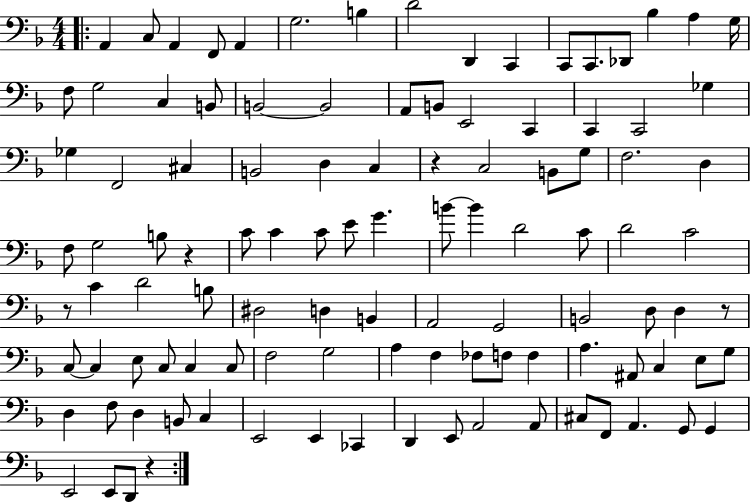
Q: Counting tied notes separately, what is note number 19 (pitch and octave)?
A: C3